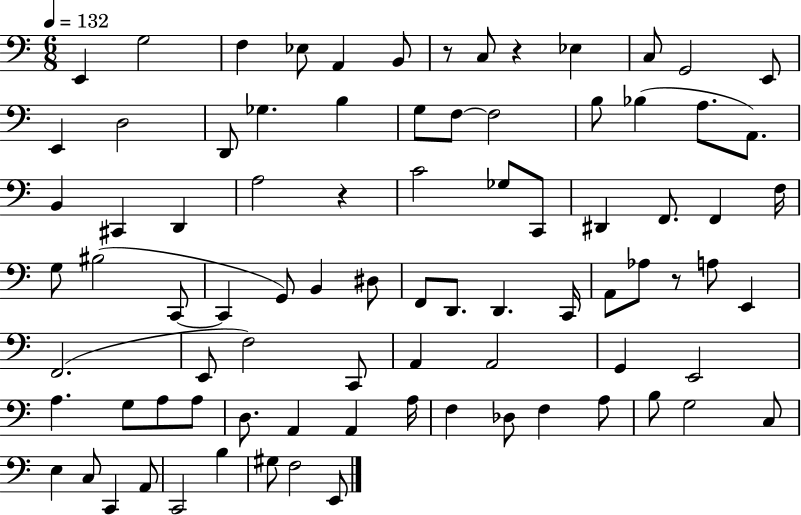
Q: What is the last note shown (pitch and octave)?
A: E2